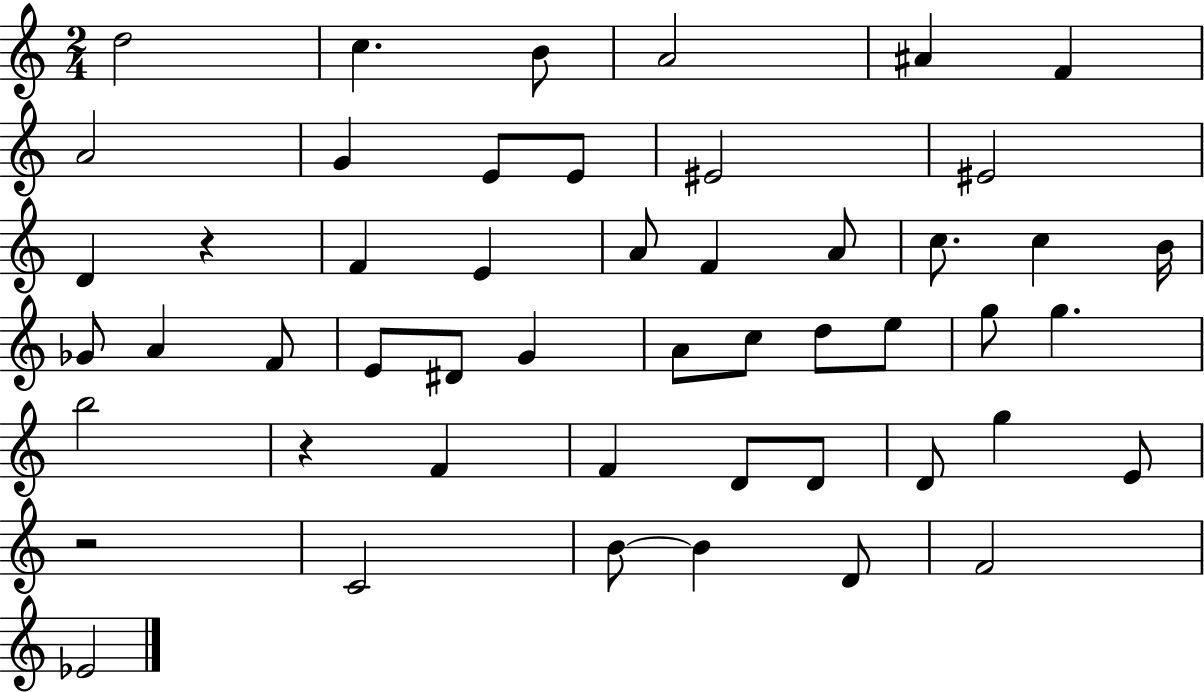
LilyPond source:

{
  \clef treble
  \numericTimeSignature
  \time 2/4
  \key c \major
  d''2 | c''4. b'8 | a'2 | ais'4 f'4 | \break a'2 | g'4 e'8 e'8 | eis'2 | eis'2 | \break d'4 r4 | f'4 e'4 | a'8 f'4 a'8 | c''8. c''4 b'16 | \break ges'8 a'4 f'8 | e'8 dis'8 g'4 | a'8 c''8 d''8 e''8 | g''8 g''4. | \break b''2 | r4 f'4 | f'4 d'8 d'8 | d'8 g''4 e'8 | \break r2 | c'2 | b'8~ b'4 d'8 | f'2 | \break ees'2 | \bar "|."
}